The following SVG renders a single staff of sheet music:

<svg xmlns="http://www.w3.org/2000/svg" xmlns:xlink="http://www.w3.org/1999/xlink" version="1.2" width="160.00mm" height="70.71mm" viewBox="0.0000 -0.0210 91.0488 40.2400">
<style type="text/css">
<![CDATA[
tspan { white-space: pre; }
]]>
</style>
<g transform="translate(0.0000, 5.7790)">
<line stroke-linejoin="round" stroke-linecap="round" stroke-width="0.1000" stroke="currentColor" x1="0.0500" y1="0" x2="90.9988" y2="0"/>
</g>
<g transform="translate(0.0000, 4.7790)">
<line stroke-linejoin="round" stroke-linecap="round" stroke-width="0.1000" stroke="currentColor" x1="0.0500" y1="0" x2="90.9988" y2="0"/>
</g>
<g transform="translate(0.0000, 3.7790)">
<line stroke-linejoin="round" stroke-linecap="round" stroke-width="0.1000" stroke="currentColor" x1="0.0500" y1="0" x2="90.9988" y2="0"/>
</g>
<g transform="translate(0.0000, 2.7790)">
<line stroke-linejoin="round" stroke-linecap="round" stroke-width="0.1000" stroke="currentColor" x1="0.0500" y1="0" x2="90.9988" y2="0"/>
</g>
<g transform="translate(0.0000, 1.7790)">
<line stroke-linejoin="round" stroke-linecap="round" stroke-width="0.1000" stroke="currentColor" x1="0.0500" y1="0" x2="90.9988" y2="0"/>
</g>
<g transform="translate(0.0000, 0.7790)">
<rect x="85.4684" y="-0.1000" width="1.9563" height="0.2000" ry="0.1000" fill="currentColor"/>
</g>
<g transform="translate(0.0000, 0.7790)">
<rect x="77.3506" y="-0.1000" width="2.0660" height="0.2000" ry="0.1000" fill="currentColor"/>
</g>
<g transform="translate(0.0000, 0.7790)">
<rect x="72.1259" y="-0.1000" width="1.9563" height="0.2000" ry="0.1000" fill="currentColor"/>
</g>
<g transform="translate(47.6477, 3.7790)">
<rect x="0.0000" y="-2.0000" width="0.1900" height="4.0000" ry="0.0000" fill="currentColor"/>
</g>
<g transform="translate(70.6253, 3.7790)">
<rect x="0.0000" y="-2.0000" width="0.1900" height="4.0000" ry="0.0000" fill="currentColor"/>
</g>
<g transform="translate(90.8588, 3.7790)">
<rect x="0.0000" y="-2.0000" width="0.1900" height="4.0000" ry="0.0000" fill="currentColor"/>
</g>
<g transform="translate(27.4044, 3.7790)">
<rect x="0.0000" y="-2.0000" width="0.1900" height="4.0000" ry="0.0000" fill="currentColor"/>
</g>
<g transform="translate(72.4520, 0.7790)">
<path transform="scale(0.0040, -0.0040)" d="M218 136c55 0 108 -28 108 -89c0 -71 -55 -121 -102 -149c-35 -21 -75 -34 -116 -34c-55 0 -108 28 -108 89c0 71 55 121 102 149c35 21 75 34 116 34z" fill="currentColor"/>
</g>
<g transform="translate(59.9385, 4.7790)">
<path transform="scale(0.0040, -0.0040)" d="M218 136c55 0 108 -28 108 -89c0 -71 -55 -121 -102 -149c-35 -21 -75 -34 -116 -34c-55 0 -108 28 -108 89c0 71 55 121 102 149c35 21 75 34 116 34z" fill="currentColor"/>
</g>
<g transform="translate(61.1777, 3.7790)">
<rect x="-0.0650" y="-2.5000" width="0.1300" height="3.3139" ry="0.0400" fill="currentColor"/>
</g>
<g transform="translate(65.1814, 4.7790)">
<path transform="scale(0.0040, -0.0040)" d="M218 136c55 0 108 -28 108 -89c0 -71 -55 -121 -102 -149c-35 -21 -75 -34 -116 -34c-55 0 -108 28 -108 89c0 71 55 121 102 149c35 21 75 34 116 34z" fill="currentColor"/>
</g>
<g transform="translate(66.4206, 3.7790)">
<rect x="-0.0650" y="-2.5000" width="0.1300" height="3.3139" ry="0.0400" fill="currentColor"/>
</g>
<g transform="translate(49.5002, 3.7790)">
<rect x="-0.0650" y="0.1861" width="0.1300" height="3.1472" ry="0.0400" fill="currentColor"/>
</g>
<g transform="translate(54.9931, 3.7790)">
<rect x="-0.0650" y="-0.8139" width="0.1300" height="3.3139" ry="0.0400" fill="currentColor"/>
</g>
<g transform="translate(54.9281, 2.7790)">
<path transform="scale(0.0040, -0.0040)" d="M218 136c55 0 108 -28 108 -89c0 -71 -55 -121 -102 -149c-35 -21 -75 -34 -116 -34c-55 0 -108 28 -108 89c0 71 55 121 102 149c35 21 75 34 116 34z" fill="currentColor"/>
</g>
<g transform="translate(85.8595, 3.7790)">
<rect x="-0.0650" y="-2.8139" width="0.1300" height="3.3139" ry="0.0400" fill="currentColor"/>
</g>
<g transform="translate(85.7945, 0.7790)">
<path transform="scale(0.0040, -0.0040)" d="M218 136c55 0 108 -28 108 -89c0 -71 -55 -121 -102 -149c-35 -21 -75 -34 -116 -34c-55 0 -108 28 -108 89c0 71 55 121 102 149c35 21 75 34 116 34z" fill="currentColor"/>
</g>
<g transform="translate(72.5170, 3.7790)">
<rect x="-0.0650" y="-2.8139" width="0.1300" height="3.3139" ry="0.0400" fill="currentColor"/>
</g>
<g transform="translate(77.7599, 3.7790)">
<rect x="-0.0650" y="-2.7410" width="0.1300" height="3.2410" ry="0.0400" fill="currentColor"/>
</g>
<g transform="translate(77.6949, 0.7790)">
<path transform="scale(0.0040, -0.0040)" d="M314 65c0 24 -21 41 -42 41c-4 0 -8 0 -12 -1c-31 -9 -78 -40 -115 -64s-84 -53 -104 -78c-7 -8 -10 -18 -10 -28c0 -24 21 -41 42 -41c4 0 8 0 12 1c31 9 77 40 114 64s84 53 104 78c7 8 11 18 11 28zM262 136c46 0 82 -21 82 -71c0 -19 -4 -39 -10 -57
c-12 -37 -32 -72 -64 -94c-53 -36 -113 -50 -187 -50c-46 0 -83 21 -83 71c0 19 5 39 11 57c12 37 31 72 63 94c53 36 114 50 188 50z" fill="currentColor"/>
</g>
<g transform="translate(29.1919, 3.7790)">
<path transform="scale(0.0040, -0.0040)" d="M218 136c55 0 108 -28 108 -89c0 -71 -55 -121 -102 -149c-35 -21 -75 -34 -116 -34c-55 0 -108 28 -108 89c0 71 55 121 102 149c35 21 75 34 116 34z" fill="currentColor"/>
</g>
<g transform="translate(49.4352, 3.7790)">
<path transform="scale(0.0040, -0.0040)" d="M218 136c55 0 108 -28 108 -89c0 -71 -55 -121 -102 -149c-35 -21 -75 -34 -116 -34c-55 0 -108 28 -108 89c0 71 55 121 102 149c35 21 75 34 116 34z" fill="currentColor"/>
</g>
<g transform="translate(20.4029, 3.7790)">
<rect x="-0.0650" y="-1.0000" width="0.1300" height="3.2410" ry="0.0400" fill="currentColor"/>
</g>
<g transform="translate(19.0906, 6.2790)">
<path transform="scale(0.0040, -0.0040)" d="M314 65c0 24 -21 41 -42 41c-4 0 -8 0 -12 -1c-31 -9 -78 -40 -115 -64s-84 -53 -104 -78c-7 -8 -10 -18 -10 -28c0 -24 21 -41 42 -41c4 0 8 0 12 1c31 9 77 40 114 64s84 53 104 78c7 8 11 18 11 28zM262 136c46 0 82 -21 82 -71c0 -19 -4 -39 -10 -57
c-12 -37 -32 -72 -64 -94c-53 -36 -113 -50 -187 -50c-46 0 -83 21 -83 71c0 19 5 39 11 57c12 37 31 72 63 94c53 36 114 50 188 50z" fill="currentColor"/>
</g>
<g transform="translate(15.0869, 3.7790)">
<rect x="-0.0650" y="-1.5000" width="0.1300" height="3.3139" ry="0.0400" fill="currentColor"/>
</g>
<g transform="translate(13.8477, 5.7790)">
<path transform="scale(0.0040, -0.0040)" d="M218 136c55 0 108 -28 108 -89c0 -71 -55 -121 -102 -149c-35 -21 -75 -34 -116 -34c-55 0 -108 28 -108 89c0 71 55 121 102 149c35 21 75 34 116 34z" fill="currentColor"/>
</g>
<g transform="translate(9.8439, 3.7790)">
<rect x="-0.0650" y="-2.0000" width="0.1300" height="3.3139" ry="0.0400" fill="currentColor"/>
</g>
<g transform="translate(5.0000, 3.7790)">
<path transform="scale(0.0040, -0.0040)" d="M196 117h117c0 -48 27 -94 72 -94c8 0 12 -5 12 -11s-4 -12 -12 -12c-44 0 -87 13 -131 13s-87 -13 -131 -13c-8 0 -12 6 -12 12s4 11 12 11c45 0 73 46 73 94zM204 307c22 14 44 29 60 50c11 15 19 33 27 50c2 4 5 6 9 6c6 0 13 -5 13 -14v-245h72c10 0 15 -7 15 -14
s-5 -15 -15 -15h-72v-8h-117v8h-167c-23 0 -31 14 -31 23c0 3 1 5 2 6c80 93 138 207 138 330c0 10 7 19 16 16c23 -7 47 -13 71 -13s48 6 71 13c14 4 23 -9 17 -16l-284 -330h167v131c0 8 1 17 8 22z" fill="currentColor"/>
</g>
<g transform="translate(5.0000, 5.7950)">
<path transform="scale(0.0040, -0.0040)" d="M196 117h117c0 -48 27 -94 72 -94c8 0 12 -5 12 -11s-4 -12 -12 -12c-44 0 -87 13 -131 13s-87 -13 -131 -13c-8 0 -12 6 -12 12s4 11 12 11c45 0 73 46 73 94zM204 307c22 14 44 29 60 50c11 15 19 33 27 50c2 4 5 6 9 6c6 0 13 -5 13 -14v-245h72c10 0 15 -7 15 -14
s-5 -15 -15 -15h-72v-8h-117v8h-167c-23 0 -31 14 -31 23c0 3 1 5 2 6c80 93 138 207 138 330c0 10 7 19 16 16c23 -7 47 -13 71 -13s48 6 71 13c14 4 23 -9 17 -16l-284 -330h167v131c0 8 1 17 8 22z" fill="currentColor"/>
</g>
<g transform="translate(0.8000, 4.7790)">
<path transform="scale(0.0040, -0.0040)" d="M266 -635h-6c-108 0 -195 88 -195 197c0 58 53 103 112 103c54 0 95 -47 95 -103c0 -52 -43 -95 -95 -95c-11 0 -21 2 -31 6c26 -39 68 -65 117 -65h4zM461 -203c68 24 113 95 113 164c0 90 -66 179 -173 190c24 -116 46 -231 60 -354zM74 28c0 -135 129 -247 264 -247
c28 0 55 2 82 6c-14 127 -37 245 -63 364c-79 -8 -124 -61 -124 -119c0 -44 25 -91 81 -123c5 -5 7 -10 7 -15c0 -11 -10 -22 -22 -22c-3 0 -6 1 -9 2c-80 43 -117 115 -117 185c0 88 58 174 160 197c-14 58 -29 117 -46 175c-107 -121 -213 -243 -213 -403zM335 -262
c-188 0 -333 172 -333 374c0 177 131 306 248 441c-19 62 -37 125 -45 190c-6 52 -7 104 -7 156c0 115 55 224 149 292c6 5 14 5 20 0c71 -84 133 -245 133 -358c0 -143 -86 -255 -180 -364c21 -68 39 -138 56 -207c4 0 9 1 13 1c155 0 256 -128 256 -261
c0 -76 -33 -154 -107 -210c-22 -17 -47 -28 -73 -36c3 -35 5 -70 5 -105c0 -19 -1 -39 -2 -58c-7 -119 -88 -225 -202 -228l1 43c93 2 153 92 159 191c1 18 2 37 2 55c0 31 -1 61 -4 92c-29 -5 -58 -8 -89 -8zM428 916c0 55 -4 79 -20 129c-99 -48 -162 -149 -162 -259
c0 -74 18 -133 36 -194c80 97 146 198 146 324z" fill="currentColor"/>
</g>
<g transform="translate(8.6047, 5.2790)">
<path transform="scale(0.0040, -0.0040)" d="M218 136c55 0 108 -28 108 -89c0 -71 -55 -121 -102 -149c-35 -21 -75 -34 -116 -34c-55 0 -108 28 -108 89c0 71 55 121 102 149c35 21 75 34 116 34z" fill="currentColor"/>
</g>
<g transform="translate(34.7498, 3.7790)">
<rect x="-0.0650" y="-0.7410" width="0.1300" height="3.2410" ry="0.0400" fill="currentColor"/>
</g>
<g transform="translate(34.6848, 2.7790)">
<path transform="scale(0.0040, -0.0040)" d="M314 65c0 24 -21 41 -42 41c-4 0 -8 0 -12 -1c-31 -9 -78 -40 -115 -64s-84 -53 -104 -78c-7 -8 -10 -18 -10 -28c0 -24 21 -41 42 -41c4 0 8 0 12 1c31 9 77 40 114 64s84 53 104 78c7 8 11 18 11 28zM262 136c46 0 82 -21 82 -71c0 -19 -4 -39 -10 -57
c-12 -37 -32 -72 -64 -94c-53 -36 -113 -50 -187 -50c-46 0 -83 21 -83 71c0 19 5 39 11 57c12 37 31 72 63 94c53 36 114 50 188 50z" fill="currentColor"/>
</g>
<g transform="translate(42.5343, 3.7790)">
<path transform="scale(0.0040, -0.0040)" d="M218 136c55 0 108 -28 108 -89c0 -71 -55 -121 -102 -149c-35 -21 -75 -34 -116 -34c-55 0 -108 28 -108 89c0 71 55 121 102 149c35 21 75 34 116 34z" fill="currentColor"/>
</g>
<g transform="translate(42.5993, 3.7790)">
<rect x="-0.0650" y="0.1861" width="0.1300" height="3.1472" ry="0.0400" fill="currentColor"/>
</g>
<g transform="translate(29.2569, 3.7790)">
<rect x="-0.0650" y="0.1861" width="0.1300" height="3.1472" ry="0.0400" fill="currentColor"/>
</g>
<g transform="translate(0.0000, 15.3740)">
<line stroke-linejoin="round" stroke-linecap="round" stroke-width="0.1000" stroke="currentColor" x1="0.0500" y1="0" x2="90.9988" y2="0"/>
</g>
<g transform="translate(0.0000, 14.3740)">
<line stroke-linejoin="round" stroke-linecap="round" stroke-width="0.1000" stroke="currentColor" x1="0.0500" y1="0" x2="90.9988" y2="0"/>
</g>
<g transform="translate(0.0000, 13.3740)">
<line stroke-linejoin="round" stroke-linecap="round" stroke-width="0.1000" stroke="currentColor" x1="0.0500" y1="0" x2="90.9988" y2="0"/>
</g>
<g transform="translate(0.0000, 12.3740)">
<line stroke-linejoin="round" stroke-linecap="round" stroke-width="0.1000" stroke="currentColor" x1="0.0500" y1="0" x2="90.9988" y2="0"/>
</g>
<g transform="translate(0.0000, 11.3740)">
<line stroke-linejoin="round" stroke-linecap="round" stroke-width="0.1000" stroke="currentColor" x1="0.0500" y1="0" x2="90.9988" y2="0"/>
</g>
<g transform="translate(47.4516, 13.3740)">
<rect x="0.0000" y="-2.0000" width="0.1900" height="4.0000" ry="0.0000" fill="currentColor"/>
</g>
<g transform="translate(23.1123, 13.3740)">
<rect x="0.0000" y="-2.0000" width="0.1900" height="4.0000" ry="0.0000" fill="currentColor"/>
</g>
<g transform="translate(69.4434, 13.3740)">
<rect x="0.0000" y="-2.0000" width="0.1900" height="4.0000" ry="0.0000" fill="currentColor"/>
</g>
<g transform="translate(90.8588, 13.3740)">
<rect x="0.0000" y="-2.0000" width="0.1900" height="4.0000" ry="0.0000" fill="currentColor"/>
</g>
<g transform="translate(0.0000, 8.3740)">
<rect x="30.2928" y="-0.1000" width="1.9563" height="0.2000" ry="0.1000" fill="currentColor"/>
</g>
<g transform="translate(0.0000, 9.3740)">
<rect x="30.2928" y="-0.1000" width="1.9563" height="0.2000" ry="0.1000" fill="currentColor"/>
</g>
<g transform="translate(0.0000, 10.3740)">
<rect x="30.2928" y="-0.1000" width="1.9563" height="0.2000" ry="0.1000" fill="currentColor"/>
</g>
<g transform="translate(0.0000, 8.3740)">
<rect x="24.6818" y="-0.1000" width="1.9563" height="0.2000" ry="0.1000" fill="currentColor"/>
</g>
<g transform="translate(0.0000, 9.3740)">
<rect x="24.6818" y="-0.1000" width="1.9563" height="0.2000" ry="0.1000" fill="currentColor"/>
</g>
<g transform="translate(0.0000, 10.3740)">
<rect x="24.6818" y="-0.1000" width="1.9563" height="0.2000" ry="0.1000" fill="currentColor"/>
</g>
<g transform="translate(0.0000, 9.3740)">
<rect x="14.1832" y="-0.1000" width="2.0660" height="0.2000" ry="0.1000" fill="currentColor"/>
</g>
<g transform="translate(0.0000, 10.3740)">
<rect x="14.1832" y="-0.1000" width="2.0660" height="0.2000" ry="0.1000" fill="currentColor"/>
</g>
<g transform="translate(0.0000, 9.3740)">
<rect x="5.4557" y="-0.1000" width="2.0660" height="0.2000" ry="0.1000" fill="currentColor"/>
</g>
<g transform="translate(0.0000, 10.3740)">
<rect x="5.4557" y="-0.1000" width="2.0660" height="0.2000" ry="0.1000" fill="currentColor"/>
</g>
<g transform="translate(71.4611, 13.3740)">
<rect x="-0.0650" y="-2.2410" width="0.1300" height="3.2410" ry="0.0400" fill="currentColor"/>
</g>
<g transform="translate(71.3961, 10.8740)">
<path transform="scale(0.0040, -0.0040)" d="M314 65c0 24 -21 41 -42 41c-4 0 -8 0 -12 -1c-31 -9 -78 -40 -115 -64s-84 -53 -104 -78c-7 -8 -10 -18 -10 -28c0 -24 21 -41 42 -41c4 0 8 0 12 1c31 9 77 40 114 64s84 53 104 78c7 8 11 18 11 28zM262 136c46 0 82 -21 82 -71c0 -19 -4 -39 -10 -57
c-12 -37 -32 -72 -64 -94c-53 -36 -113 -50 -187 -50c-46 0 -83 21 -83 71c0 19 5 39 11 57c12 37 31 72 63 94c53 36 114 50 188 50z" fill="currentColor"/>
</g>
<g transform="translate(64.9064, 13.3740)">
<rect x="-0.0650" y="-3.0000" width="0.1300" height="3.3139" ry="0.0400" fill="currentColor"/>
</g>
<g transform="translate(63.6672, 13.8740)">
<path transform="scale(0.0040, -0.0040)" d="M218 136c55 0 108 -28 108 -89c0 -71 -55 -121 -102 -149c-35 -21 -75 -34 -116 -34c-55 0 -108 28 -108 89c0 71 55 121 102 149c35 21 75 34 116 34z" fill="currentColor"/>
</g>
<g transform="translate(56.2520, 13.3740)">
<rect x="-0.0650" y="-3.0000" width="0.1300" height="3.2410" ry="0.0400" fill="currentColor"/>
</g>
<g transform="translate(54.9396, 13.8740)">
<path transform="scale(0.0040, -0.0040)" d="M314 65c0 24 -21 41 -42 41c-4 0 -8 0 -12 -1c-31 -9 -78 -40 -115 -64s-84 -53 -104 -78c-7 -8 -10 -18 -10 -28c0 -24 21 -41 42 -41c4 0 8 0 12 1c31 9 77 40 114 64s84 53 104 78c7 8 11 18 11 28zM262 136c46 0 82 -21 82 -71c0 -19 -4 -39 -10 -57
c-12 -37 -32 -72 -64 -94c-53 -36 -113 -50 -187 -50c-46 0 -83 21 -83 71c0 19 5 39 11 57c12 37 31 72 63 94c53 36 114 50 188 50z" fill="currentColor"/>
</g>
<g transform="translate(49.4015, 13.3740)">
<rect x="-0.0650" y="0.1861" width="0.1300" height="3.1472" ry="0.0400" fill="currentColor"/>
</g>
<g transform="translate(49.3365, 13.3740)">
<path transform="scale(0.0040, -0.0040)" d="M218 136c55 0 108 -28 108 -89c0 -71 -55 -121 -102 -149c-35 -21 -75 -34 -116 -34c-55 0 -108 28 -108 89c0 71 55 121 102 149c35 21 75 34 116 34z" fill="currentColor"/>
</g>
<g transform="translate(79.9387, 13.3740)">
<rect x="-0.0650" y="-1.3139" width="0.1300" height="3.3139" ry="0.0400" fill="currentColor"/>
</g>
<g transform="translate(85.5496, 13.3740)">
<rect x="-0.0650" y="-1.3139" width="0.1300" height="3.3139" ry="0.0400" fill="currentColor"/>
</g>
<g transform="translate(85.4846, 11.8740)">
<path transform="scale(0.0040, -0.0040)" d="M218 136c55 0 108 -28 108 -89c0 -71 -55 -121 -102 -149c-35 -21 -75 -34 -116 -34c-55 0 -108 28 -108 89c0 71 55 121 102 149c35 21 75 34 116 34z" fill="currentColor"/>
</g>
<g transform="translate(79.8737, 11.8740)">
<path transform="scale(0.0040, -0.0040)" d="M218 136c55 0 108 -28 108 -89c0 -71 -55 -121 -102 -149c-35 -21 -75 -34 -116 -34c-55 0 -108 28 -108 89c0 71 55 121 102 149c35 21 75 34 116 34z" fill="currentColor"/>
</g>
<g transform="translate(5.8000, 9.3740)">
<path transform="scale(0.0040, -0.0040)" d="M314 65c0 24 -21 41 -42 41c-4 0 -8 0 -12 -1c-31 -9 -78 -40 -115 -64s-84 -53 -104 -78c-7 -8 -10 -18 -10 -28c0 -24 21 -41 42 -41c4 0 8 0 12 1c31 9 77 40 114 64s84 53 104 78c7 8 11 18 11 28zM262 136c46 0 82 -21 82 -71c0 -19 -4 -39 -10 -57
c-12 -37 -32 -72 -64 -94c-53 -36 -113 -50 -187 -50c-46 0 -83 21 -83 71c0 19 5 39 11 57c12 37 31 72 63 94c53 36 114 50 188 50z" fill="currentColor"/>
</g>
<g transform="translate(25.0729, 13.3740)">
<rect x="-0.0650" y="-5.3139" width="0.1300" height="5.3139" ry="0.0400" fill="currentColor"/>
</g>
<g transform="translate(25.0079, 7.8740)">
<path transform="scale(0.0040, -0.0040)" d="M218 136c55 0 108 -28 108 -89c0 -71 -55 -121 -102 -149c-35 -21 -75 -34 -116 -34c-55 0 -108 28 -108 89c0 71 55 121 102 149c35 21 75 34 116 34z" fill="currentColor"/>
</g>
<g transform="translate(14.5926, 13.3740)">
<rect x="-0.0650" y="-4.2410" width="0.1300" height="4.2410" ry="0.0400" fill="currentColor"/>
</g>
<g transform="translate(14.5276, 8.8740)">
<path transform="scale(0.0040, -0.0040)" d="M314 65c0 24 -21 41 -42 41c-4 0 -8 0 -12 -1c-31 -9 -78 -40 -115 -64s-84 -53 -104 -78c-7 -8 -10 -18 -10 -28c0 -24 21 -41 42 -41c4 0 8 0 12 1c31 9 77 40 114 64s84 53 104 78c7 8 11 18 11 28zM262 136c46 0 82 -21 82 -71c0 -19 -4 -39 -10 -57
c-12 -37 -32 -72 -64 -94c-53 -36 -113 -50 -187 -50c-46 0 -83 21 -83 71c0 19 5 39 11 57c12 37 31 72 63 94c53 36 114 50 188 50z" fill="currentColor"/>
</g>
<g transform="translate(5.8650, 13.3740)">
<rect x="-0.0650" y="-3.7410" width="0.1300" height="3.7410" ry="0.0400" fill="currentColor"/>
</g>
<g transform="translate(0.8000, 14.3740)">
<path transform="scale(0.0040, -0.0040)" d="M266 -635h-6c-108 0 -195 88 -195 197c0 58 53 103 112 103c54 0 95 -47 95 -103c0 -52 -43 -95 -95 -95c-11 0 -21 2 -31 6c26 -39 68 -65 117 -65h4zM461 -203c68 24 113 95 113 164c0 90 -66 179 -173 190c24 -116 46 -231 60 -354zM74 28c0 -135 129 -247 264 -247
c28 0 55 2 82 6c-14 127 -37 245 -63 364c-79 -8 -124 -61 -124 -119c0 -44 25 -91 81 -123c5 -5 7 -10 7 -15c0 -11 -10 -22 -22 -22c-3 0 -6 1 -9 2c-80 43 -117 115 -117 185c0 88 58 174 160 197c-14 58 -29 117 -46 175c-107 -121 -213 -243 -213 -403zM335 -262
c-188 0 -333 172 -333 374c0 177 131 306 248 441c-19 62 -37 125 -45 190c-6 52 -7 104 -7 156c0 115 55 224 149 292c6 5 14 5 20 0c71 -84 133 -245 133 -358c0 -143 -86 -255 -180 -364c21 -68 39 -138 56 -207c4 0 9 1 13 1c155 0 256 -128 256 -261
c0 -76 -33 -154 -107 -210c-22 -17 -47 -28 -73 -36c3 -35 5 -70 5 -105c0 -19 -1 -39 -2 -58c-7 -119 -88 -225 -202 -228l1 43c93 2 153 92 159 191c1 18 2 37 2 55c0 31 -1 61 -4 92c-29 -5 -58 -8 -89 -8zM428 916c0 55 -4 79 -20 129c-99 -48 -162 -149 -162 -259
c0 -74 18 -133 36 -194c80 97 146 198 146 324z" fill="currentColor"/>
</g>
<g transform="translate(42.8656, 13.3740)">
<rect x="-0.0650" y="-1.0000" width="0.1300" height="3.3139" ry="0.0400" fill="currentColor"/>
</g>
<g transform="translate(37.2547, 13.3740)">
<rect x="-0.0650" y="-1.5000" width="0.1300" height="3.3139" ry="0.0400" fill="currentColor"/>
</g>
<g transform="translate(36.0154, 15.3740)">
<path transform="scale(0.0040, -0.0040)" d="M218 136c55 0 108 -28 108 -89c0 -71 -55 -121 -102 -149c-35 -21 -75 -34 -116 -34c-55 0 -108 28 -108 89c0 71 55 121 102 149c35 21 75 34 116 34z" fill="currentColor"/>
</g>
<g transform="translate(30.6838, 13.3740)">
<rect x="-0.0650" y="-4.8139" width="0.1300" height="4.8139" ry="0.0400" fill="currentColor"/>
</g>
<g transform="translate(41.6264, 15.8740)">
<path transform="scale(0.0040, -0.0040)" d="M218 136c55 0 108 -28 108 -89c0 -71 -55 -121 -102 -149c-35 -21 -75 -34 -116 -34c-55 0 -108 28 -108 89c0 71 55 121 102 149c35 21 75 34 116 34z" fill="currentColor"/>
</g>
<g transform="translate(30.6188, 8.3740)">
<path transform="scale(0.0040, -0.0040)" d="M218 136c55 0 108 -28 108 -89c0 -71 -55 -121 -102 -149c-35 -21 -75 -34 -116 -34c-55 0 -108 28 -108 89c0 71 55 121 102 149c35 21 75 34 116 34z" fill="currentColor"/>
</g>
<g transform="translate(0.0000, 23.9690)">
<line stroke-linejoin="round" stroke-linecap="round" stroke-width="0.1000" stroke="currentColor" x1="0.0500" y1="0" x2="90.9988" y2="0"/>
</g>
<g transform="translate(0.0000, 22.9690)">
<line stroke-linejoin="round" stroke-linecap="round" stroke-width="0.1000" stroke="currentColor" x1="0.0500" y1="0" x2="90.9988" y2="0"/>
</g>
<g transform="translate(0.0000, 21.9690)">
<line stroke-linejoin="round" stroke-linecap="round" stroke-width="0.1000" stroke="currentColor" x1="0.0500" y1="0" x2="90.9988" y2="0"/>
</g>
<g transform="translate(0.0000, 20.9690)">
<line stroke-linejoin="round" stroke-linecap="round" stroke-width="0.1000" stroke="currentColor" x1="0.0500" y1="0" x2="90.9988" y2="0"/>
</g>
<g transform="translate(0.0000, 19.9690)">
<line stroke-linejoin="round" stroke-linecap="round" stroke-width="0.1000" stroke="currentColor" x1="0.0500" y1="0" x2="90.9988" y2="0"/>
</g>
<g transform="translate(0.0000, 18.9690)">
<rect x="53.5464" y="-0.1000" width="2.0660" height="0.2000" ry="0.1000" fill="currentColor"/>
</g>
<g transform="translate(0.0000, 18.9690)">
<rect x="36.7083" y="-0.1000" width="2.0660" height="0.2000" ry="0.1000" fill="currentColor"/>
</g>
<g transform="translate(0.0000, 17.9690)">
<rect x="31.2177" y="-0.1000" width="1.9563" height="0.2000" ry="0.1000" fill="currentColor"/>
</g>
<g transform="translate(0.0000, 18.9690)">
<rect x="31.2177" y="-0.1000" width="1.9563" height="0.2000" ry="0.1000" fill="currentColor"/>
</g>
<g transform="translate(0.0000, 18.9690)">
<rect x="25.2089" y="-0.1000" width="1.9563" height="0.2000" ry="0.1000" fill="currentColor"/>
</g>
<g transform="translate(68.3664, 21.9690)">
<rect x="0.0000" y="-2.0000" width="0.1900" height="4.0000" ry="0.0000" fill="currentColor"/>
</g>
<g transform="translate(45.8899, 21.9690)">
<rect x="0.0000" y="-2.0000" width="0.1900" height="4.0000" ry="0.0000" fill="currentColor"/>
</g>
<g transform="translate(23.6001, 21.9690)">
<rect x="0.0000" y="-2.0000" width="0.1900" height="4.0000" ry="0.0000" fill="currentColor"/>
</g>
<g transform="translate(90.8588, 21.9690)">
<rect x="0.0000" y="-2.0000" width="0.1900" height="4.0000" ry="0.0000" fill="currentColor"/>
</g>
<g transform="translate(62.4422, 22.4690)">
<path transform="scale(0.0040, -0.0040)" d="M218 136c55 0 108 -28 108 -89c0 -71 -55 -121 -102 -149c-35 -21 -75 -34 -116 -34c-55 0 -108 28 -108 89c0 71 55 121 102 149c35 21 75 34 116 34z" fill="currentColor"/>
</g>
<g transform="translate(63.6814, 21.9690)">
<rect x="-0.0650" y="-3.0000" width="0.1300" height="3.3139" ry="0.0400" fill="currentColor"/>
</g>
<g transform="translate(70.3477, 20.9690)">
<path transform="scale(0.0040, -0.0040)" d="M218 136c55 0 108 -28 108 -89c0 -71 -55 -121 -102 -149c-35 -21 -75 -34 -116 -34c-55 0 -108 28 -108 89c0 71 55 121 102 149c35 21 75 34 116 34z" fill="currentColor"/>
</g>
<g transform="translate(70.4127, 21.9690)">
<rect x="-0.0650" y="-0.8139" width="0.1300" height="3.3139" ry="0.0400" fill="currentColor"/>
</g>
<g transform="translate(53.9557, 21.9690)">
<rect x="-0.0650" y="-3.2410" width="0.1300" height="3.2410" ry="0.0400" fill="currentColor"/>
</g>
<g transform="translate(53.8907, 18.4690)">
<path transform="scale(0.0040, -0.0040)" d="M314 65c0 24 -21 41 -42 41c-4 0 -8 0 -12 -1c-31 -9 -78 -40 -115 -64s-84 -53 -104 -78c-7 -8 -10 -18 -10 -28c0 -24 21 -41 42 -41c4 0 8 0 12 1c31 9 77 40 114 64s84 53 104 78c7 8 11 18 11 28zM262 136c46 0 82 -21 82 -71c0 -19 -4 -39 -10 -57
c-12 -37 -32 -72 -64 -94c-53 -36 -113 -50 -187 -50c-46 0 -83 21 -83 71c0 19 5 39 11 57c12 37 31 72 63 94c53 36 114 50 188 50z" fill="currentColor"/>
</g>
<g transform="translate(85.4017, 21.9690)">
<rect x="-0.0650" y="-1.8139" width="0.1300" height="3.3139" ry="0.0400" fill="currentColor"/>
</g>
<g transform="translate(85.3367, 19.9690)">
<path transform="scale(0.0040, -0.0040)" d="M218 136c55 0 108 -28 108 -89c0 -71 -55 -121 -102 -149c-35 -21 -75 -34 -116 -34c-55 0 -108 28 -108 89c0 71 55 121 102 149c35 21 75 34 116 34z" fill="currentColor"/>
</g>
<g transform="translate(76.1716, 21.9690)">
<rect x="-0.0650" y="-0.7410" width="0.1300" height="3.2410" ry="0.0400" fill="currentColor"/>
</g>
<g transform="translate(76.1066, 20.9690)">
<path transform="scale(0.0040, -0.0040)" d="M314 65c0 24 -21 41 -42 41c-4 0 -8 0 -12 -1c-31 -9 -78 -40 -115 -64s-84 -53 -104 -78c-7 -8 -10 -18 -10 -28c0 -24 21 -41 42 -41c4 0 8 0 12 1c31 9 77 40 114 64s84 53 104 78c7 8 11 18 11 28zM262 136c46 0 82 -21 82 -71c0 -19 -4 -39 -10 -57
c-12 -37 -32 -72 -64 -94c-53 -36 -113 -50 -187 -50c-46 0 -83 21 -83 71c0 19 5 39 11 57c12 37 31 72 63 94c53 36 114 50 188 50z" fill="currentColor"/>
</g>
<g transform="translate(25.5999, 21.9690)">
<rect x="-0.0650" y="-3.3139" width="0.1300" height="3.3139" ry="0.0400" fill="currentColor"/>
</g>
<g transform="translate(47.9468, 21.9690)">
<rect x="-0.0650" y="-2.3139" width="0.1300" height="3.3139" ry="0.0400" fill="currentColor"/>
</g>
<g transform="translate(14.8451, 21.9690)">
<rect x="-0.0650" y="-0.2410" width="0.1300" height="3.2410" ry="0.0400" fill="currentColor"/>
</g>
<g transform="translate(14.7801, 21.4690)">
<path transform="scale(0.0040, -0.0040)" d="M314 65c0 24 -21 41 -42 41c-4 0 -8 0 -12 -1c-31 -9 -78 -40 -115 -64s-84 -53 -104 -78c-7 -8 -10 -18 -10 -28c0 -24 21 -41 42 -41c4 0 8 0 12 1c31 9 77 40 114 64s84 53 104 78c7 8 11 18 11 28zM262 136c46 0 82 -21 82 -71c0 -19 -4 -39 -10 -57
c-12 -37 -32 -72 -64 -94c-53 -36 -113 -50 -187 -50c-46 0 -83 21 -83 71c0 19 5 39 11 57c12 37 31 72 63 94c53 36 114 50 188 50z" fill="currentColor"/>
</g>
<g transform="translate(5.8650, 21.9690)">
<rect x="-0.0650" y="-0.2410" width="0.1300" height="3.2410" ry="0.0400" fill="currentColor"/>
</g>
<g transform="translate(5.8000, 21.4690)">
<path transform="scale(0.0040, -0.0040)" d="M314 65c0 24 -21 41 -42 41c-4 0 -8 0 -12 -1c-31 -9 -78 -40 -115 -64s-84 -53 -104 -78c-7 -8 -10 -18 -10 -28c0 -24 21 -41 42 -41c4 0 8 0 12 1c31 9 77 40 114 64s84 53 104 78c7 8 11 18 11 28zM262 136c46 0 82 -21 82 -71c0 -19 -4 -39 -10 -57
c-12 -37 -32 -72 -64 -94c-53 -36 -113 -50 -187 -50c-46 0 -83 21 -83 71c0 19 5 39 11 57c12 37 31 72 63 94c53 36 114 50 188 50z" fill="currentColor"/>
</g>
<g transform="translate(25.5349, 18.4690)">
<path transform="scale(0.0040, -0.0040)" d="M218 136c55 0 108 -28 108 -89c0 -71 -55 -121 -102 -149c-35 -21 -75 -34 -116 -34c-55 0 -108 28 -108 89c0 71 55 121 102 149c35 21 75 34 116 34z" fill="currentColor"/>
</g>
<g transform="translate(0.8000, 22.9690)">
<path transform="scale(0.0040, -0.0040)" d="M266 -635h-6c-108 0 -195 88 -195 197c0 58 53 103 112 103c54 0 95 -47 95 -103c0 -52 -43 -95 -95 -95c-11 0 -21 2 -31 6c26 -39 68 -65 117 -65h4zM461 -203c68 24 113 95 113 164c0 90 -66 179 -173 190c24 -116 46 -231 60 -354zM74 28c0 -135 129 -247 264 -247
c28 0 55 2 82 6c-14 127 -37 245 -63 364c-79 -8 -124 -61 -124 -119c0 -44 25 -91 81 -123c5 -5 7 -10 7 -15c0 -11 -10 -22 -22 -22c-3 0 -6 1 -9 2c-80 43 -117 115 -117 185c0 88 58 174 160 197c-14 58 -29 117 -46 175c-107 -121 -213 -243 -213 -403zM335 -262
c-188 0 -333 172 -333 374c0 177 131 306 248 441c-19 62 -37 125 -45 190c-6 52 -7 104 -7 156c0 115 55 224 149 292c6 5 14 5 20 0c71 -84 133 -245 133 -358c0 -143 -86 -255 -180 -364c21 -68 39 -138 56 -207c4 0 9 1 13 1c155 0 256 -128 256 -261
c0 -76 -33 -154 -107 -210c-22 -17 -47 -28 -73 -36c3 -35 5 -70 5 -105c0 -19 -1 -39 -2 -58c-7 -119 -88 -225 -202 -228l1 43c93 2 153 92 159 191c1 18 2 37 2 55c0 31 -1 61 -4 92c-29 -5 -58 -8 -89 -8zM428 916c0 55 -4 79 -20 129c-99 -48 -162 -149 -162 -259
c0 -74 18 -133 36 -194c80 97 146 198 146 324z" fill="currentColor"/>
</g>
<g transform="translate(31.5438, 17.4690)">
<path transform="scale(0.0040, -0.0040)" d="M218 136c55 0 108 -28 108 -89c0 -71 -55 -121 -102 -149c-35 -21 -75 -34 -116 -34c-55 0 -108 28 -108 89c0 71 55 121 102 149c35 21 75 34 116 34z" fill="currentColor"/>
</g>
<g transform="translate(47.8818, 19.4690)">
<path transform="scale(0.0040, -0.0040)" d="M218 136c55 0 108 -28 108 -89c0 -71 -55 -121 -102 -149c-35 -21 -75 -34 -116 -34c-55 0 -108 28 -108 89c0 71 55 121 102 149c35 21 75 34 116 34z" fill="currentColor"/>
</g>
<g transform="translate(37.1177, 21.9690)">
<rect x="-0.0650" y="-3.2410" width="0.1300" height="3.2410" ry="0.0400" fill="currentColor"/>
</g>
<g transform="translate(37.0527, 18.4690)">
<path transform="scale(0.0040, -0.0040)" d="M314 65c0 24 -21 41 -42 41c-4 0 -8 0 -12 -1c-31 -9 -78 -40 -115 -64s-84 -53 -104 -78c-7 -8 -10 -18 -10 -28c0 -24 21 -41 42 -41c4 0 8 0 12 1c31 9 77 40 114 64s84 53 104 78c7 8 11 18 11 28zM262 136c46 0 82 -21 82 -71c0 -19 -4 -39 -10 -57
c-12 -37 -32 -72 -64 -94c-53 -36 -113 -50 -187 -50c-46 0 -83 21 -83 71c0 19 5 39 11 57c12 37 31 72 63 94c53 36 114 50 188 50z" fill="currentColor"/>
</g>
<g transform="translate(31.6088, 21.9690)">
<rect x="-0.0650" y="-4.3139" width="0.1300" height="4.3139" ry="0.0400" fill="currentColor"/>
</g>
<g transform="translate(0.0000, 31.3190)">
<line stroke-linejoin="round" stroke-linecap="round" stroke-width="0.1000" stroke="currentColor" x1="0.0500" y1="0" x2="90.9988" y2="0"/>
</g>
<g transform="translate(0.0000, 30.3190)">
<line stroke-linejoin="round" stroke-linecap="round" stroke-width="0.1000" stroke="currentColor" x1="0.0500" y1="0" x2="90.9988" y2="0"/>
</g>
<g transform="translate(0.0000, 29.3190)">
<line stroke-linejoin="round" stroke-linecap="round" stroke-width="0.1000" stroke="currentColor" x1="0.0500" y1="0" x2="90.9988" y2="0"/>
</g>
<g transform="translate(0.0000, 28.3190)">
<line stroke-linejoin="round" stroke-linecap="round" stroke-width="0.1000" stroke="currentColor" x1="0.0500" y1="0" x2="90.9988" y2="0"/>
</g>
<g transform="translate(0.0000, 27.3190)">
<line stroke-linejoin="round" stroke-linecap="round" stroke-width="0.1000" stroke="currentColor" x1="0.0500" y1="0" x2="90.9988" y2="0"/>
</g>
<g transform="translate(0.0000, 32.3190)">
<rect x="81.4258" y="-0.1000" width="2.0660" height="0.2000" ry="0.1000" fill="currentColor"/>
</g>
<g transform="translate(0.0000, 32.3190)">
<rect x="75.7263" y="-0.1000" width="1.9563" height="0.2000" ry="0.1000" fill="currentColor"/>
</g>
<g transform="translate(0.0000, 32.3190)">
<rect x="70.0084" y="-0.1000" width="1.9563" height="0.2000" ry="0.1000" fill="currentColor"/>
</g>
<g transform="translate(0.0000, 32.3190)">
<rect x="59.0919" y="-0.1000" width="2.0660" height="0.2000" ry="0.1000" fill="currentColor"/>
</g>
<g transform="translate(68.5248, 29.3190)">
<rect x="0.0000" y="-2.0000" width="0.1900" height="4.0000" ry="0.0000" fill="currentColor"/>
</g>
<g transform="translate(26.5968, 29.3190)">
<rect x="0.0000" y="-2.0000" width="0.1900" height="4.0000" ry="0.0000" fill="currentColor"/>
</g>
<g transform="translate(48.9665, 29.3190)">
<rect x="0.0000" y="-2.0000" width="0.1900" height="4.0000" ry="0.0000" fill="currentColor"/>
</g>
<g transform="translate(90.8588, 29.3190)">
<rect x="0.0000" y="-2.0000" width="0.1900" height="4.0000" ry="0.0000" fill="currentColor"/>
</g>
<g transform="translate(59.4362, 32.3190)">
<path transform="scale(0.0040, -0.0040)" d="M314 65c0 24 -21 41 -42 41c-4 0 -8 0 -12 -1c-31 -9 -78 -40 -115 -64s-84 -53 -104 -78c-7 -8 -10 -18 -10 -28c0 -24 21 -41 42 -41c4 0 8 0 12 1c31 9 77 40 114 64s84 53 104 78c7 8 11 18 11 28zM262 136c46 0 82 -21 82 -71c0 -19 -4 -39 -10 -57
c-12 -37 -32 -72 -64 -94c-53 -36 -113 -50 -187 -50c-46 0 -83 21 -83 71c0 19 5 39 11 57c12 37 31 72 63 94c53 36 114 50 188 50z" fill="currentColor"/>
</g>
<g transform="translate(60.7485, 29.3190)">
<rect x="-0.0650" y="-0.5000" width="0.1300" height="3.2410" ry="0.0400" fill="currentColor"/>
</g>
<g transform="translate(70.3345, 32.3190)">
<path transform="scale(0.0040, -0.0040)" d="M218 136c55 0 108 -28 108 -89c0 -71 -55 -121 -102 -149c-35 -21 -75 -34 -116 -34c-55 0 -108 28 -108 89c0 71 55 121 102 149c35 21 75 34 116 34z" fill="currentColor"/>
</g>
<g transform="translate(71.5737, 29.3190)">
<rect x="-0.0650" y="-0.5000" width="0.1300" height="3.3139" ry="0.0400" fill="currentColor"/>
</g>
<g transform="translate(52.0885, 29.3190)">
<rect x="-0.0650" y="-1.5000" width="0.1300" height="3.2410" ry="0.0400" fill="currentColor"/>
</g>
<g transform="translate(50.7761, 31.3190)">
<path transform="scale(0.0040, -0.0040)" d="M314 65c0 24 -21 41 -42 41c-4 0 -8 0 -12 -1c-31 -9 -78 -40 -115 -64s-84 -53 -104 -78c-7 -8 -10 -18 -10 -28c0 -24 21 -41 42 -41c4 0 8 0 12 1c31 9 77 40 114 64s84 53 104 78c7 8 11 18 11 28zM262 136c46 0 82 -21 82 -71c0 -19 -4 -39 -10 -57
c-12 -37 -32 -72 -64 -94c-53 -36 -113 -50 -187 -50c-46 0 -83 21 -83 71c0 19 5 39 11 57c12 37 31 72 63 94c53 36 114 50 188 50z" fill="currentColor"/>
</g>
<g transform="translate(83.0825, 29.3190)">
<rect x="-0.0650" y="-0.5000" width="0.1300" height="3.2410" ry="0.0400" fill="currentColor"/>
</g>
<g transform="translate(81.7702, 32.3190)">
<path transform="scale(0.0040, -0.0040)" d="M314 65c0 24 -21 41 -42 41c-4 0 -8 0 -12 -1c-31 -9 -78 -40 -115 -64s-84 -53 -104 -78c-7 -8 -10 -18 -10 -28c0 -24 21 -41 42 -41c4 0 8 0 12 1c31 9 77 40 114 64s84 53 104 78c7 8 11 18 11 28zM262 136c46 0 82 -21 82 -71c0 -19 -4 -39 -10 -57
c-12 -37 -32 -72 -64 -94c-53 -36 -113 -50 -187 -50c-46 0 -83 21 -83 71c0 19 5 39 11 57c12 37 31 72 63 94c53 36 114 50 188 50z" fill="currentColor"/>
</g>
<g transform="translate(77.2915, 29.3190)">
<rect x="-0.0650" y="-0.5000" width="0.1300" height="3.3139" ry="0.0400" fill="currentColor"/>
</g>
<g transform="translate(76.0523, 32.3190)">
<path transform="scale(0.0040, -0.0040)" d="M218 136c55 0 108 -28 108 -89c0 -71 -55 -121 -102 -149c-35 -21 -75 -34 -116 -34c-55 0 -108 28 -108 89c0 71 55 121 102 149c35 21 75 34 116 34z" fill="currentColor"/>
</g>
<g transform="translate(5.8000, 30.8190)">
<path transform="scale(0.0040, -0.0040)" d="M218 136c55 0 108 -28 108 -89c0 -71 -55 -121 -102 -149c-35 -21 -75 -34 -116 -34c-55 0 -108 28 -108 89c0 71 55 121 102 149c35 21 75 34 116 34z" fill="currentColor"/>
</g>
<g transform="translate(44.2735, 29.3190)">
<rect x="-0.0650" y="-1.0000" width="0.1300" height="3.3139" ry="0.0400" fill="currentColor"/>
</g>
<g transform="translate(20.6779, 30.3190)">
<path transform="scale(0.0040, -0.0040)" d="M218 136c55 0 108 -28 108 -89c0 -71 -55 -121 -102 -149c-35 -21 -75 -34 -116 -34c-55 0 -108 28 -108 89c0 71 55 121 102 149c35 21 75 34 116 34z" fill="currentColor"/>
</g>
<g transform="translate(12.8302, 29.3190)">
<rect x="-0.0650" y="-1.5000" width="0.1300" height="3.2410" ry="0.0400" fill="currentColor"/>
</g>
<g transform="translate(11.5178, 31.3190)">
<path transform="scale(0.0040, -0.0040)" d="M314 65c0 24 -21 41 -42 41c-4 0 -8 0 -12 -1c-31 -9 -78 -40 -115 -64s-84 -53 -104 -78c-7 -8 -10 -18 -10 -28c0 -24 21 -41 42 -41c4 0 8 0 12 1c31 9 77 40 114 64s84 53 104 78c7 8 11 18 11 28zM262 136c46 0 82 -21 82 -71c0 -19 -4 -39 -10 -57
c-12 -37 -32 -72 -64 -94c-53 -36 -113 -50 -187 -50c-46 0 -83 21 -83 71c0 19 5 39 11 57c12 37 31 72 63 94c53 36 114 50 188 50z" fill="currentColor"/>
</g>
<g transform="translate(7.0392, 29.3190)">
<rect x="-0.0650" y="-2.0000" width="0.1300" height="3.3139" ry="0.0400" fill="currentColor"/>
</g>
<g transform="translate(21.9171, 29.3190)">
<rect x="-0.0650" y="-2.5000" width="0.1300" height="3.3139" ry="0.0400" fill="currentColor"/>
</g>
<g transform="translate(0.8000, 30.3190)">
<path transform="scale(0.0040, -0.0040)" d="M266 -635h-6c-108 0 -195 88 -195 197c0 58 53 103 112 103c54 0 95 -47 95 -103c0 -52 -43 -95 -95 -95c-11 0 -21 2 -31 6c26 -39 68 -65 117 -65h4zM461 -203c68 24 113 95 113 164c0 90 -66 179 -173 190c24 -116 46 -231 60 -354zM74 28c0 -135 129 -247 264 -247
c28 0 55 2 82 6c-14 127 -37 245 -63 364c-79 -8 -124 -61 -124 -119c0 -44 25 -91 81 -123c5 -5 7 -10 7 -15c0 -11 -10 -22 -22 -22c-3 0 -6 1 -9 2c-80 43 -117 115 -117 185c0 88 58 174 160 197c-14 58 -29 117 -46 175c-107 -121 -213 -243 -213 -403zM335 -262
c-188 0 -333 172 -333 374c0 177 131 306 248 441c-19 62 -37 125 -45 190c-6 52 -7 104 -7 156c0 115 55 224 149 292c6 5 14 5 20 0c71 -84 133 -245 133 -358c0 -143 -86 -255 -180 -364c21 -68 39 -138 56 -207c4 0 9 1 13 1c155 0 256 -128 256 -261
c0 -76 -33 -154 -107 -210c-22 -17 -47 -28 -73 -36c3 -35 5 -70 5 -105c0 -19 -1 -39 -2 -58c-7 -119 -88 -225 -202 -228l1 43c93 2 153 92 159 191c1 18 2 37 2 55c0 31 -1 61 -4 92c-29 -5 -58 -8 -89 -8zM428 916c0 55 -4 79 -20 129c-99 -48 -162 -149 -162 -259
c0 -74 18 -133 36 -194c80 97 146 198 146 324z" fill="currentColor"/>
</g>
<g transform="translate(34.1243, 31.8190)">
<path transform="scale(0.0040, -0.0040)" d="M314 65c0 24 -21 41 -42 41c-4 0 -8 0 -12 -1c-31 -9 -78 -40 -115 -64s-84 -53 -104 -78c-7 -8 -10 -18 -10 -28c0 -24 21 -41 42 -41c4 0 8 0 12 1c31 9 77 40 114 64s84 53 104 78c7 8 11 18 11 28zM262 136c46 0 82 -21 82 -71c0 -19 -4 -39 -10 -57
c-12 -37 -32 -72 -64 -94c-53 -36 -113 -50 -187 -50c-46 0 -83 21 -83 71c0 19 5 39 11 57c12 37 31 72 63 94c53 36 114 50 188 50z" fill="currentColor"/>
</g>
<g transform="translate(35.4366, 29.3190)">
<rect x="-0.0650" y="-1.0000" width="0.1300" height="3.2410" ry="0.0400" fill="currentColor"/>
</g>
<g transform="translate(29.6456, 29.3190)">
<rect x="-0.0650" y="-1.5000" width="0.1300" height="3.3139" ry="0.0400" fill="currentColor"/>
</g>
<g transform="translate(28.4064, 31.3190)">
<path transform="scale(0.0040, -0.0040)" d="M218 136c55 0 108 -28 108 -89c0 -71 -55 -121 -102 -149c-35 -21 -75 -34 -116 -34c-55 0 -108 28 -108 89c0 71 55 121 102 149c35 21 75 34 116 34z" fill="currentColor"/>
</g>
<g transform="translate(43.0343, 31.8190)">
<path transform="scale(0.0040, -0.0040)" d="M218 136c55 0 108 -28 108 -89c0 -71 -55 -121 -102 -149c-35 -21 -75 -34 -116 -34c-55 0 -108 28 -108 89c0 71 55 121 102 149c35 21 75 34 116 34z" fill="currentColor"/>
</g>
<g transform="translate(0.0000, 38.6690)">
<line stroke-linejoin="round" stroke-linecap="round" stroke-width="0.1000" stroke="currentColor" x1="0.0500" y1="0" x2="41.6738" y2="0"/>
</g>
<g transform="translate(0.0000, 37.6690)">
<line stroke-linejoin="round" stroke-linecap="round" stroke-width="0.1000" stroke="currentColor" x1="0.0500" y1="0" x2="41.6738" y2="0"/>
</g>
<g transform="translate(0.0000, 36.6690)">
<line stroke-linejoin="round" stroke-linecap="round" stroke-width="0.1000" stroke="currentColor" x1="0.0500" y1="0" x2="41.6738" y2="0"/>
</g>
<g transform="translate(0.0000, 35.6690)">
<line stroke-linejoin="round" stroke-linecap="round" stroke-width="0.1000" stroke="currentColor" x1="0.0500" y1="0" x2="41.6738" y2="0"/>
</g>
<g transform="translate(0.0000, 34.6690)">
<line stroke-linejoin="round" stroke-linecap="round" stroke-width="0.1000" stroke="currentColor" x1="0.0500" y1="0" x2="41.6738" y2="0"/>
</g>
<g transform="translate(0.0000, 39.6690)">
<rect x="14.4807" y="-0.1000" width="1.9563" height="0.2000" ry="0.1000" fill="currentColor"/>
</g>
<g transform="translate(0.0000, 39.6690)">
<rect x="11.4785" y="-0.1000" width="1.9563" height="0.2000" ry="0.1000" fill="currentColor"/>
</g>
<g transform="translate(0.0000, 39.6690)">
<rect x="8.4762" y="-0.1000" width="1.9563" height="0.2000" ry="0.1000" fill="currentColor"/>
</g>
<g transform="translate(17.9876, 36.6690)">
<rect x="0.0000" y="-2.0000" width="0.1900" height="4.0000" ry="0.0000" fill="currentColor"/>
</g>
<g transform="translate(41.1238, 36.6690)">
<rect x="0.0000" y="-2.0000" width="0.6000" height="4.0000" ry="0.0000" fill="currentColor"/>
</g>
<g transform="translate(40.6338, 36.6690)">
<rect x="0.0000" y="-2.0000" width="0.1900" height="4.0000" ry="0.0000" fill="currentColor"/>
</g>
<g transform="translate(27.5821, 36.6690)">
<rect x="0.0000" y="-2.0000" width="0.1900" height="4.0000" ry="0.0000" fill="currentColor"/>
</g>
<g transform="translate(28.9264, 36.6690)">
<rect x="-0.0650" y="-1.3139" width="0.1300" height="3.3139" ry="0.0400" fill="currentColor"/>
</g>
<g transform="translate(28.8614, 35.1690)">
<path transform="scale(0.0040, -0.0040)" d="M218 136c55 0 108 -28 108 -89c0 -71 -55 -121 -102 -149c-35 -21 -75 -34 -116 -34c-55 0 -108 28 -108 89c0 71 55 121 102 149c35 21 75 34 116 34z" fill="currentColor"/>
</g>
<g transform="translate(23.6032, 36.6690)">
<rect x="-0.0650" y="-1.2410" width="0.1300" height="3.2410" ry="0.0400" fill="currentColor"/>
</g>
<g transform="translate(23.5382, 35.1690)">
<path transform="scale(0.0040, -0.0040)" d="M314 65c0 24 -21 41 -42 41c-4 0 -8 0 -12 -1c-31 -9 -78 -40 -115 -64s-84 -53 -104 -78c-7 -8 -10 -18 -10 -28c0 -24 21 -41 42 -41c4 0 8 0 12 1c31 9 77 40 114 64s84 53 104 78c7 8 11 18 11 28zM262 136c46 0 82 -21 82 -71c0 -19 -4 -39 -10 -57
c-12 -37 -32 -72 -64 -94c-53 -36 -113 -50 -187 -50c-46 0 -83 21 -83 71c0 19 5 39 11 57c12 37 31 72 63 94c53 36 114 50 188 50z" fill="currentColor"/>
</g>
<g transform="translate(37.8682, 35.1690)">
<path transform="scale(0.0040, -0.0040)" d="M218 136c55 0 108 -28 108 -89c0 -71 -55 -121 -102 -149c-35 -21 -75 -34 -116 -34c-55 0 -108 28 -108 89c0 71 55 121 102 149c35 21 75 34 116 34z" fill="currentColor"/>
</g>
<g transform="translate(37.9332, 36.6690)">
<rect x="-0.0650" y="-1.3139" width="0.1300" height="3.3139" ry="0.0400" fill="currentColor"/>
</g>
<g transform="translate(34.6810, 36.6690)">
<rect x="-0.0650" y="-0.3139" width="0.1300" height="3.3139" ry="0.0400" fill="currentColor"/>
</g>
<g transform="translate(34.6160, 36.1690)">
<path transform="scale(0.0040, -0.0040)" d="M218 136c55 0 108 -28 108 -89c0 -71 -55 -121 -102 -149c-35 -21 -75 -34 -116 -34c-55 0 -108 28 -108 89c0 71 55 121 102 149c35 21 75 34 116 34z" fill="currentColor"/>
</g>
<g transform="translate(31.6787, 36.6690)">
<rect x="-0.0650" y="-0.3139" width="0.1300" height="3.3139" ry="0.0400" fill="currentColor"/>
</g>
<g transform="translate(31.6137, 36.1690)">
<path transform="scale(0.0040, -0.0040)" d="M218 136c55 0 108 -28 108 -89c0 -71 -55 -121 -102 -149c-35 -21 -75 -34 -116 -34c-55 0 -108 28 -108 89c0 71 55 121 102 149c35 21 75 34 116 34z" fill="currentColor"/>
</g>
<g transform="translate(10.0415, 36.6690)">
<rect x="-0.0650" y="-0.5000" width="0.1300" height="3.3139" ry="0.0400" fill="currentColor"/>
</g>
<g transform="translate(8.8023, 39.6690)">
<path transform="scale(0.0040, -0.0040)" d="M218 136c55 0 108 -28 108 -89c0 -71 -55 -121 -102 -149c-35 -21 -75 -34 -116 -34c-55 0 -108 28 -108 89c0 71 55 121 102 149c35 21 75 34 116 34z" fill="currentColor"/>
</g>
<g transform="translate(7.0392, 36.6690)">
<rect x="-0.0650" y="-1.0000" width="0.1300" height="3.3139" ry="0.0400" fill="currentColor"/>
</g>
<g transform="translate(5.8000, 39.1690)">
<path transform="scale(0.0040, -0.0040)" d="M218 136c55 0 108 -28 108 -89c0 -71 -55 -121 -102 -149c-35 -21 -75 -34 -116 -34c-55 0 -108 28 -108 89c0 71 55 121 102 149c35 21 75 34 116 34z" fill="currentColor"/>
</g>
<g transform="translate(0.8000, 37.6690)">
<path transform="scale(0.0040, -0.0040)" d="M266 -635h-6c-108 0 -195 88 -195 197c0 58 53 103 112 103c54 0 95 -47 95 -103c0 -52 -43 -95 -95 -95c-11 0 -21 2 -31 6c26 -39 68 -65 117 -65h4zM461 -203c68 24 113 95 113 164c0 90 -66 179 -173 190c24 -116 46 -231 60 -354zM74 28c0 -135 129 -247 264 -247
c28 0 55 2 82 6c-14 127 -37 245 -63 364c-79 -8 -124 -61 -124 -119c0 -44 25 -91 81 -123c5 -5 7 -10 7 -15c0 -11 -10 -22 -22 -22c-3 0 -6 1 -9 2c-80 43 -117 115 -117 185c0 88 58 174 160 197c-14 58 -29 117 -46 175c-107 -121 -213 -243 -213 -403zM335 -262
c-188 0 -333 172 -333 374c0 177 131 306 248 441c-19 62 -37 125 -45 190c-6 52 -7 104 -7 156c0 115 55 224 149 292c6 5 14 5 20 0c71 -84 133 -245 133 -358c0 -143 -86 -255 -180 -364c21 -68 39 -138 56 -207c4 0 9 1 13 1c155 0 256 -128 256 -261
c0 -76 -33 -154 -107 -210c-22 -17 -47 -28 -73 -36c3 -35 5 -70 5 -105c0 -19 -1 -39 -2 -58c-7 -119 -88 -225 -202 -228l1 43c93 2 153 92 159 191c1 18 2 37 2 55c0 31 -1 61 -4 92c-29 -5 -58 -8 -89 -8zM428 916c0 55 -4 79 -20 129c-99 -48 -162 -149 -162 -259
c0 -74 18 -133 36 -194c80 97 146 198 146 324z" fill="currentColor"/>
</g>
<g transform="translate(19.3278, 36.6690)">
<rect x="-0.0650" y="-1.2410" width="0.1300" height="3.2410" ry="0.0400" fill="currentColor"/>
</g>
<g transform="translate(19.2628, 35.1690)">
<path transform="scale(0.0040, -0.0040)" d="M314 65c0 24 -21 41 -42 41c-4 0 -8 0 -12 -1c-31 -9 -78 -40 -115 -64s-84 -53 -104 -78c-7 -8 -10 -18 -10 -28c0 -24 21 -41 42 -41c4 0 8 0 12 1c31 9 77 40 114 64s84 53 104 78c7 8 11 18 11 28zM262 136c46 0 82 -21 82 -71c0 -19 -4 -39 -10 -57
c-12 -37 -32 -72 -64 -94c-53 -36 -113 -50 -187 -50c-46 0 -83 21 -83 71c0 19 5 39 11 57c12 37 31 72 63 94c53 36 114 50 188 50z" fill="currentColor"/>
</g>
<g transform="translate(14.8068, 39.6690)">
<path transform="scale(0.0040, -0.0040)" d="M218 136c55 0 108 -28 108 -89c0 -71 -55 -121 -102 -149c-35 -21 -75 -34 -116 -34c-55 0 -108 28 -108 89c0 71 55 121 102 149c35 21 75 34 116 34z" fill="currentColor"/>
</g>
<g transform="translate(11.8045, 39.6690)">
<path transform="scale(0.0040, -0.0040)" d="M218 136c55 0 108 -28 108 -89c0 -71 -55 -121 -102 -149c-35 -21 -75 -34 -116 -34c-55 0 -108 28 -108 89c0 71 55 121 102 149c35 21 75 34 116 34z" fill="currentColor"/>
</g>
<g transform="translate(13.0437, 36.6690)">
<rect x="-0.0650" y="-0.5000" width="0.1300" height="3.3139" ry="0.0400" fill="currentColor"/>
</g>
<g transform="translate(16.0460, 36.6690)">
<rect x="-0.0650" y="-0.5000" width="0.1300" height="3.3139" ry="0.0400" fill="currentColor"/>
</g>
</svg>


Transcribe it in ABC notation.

X:1
T:
M:4/4
L:1/8
K:C
F2 E2 D4 | B2 d4 B2 | B2 d2 G2 G2 | a2 a4 a2 |
c'4 d'4 | f'2 e'2 E2 D2 | B2 A4 A2 | g4 e2 e2 |
c4 c4 | b2 d'2 b4 | g2 b4 A2 | d2 d4 f2 |
F2 E4 G2 | E2 D4 D2 | E4 C4 | C2 C2 C4 |
D2 C2 C2 C2 | e4 e4 | e2 c2 c2 e2 |]